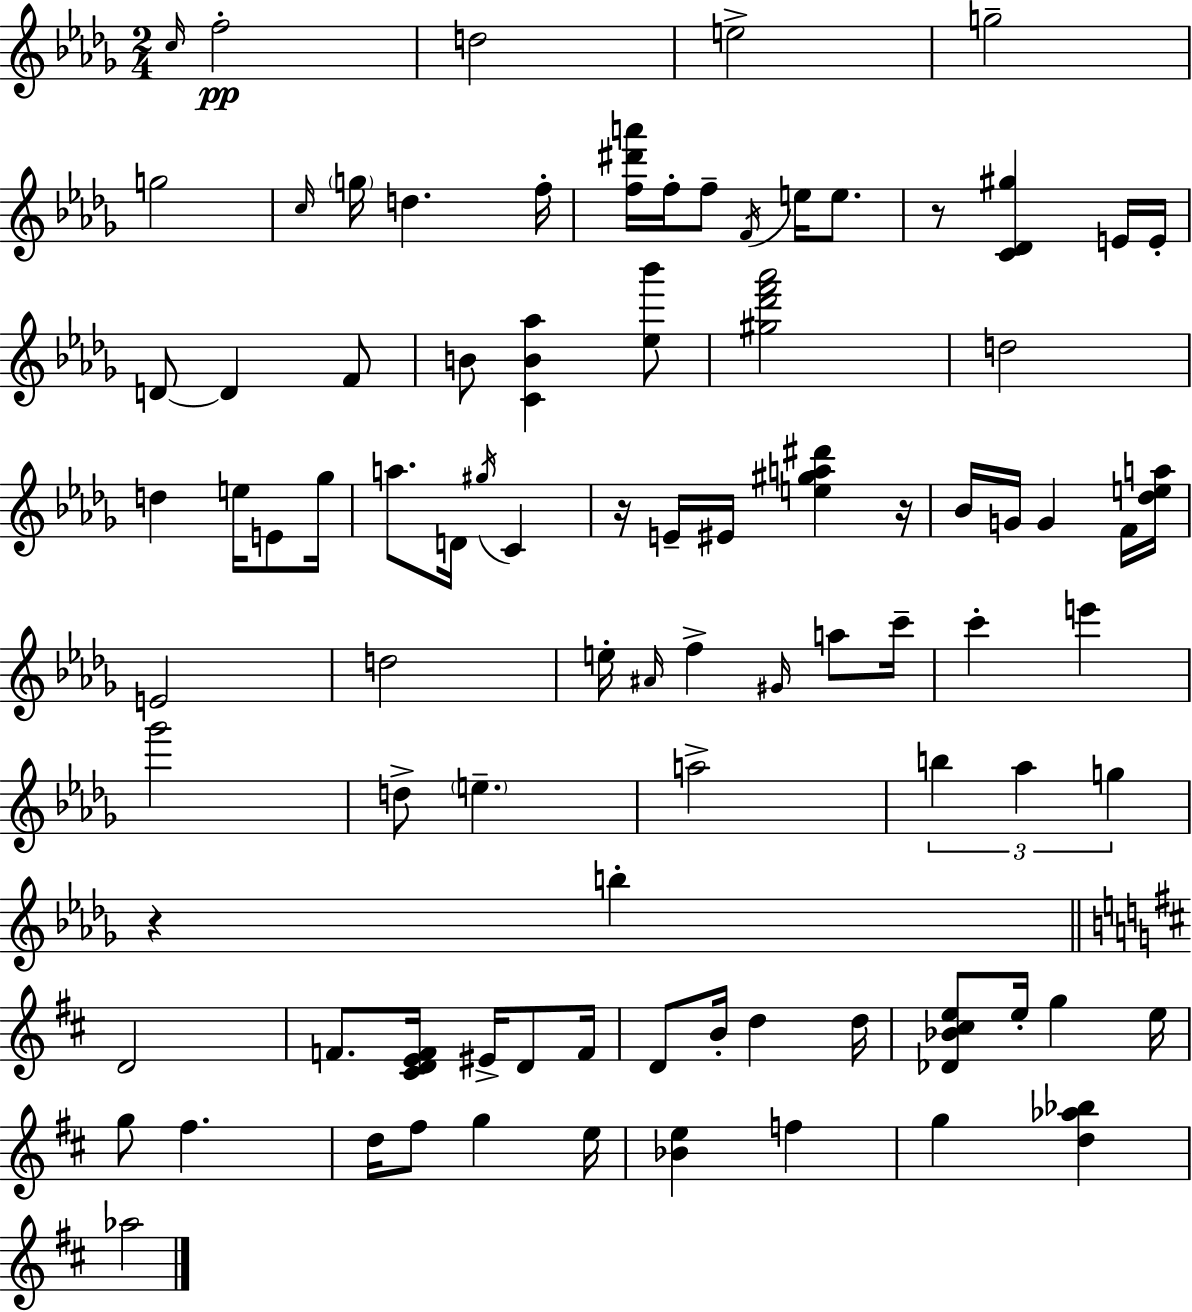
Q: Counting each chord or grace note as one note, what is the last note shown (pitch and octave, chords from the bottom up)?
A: Ab5